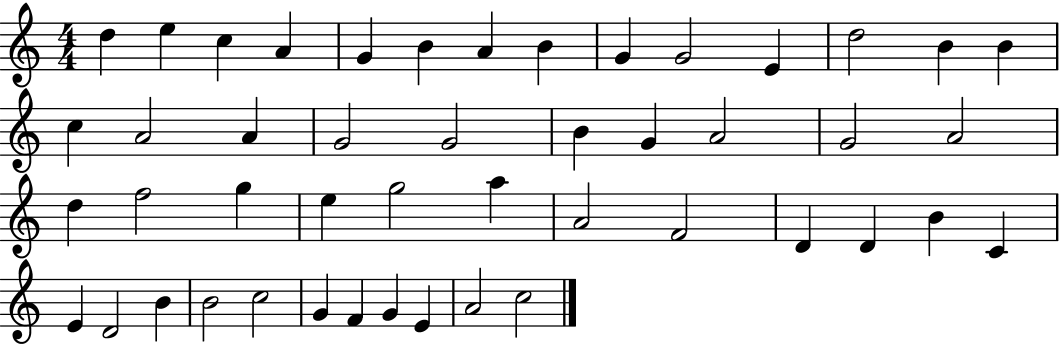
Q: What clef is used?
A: treble